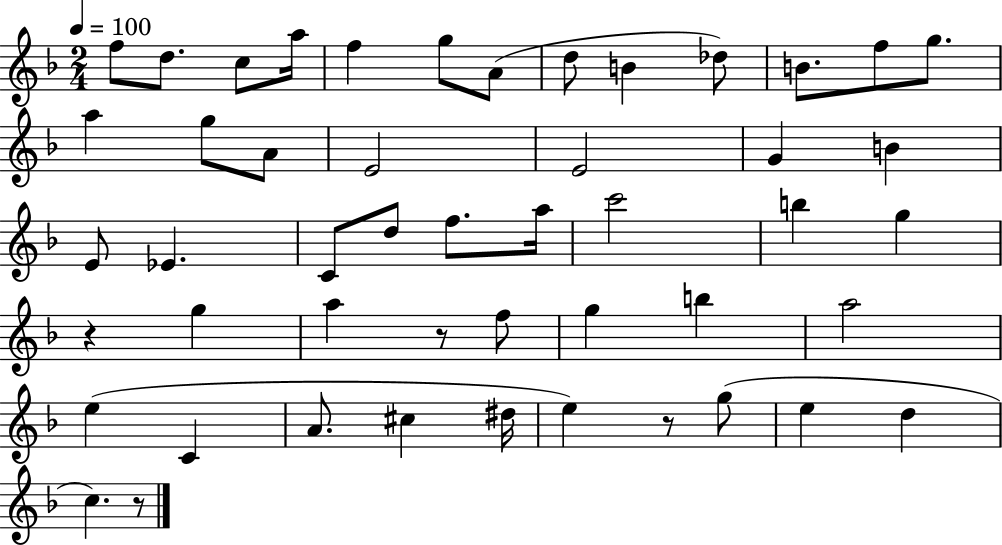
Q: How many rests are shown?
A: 4